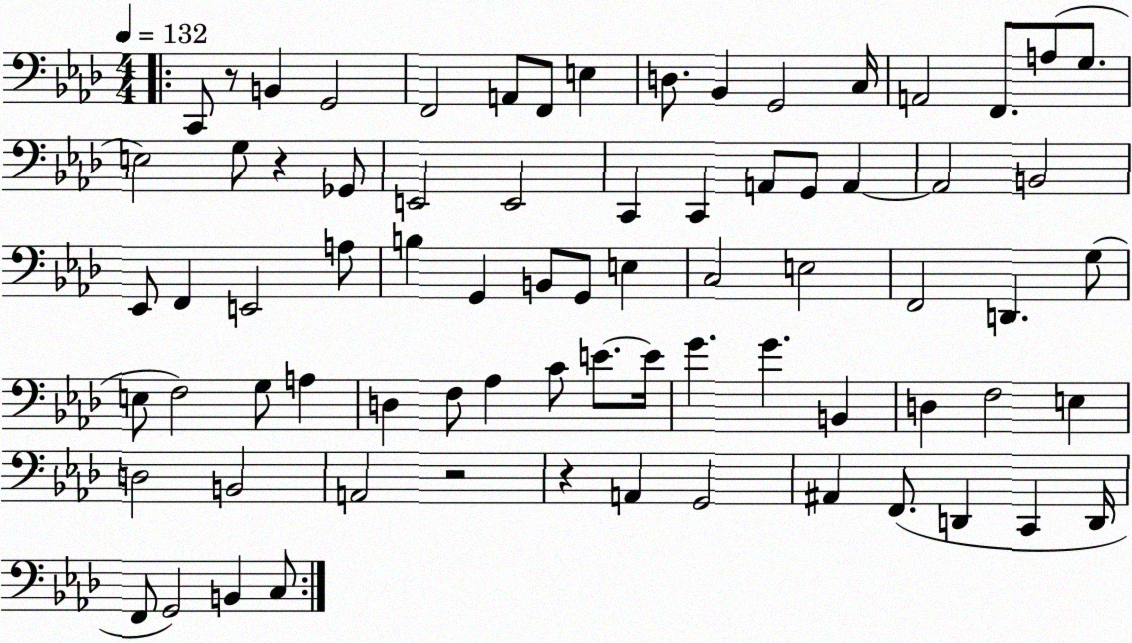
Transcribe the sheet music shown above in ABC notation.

X:1
T:
M:4/4
L:1/8
Q:1/4=132
K:Ab clef=bass
|: C,, z =B,,2 G,,4 | F,,4 =A,, F,, =E,2 | =D,3/2 B,,2 G,,4 C,/2 | =A,,4 F,,3/2 (=A, G,3/2 |
=E,4) G, z2 _G,, | =E,,4 =E,,4 | C,,2 C,,2 =A,, G,, =A,,2- | =A,,4 =B,,4 |
E,, F,,2 =E,,4 =A, | =B,2 G,,2 =B,, G,, =E,2 | C,4 =E,4 | F,,4 =D,,3 (G, |
=E, F,4) G, =A,2 | =D,2 F, A,2 C =E3/2- =E/2 | G3 G3 =B,,2 | =D,2 F,4 =E,2 |
=D,4 =B,,4 | =A,,4 z4 | z2 =A,,2 G,,4 | ^A,,2 (F,,3/2 =D,,2 C,,2 =D,,/2 |
F,, G,,4) =B,,2 C, :|